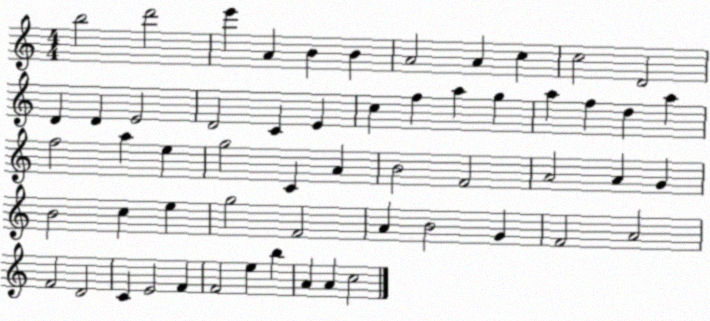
X:1
T:
M:4/4
L:1/8
K:C
b4 d'4 | e'2 A2 B2 B2 | A4 A2 c2 | c4 D4 |
D2 D2 E4 | D4 C2 E2 | c2 f2 a2 g2 | a2 f2 d2 a2 |
f4 a2 e2 | g4 C2 A2 | B4 F4 | A4 A2 G2 |
B4 c2 e2 | g4 F4 | A2 B4 G2 | F4 A4 |
F4 D4 | C2 E4 F2 | F4 e2 b2 | A2 A2 c4 |]